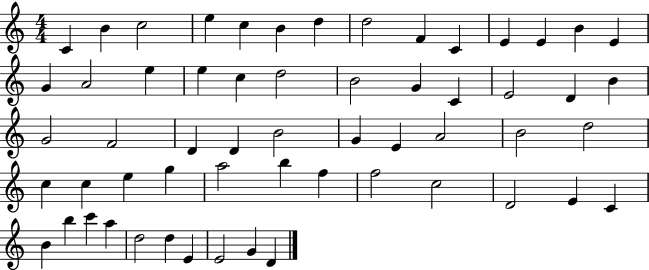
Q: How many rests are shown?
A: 0